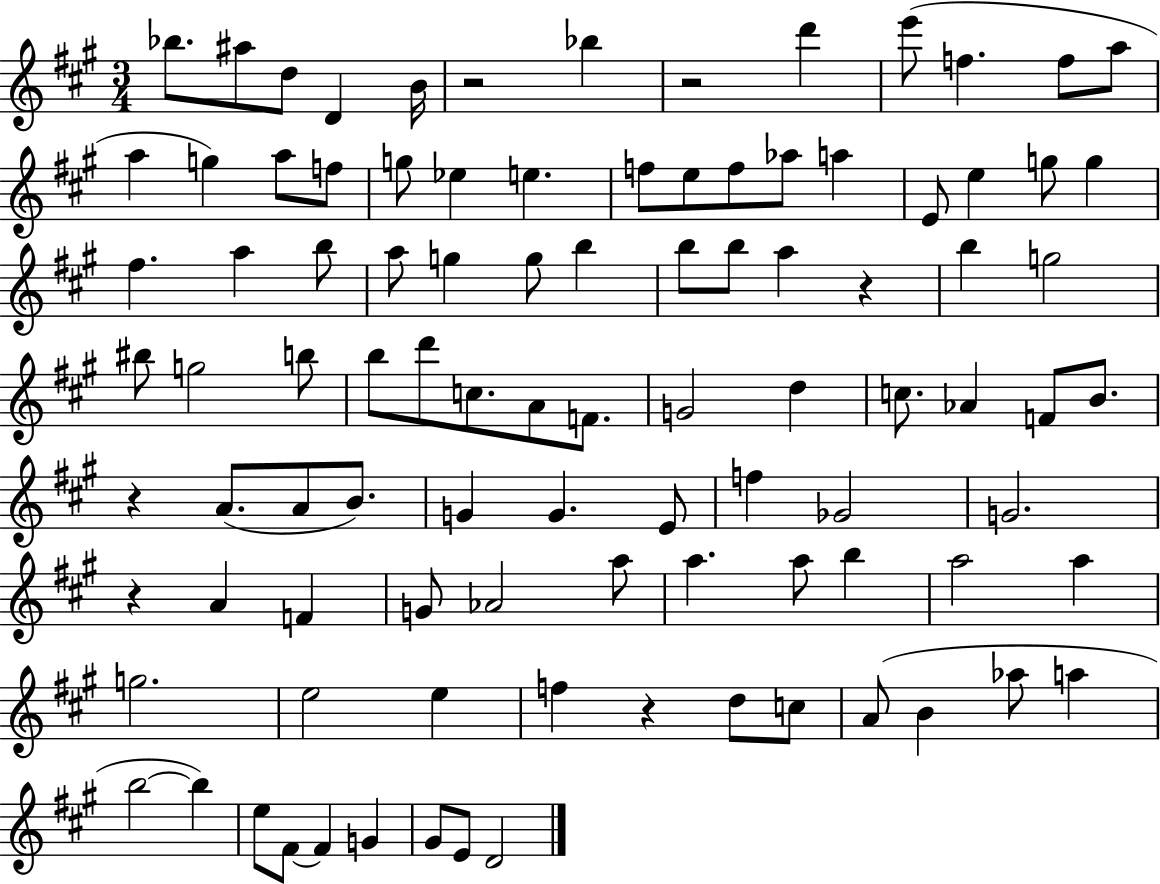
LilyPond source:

{
  \clef treble
  \numericTimeSignature
  \time 3/4
  \key a \major
  bes''8. ais''8 d''8 d'4 b'16 | r2 bes''4 | r2 d'''4 | e'''8( f''4. f''8 a''8 | \break a''4 g''4) a''8 f''8 | g''8 ees''4 e''4. | f''8 e''8 f''8 aes''8 a''4 | e'8 e''4 g''8 g''4 | \break fis''4. a''4 b''8 | a''8 g''4 g''8 b''4 | b''8 b''8 a''4 r4 | b''4 g''2 | \break bis''8 g''2 b''8 | b''8 d'''8 c''8. a'8 f'8. | g'2 d''4 | c''8. aes'4 f'8 b'8. | \break r4 a'8.( a'8 b'8.) | g'4 g'4. e'8 | f''4 ges'2 | g'2. | \break r4 a'4 f'4 | g'8 aes'2 a''8 | a''4. a''8 b''4 | a''2 a''4 | \break g''2. | e''2 e''4 | f''4 r4 d''8 c''8 | a'8( b'4 aes''8 a''4 | \break b''2~ b''4) | e''8 fis'8~ fis'4 g'4 | gis'8 e'8 d'2 | \bar "|."
}